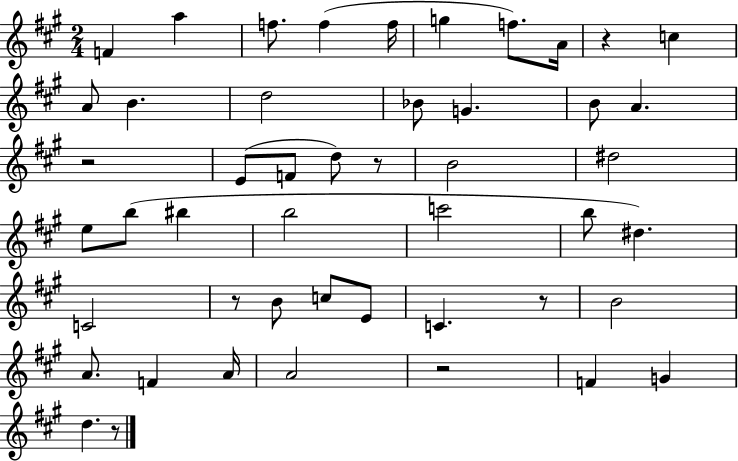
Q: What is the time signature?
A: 2/4